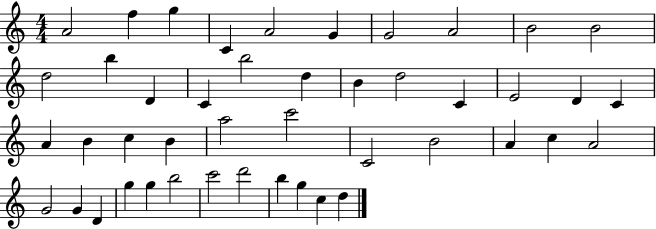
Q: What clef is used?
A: treble